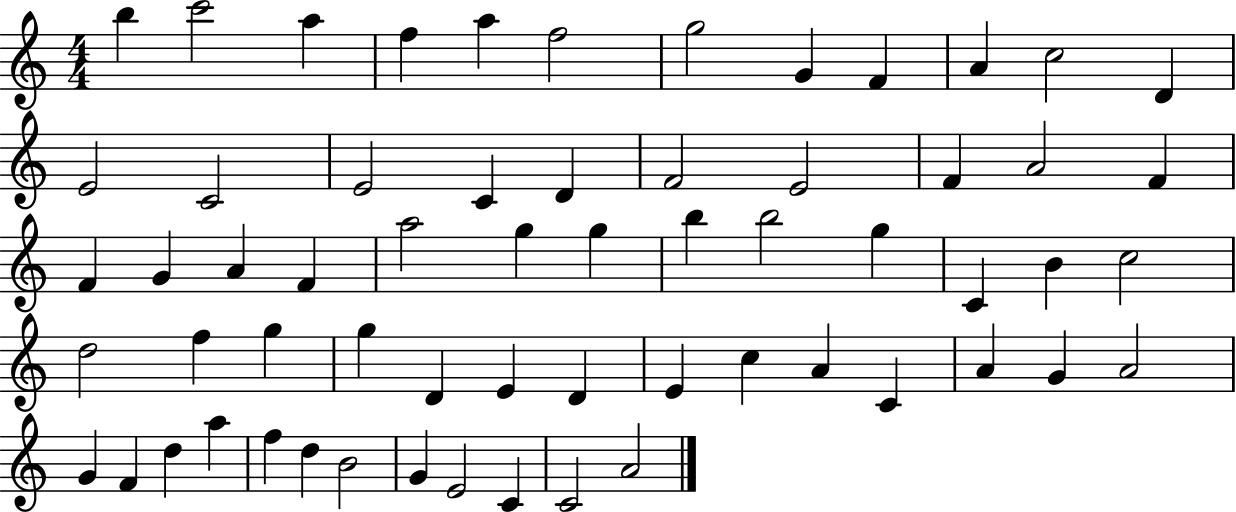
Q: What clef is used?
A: treble